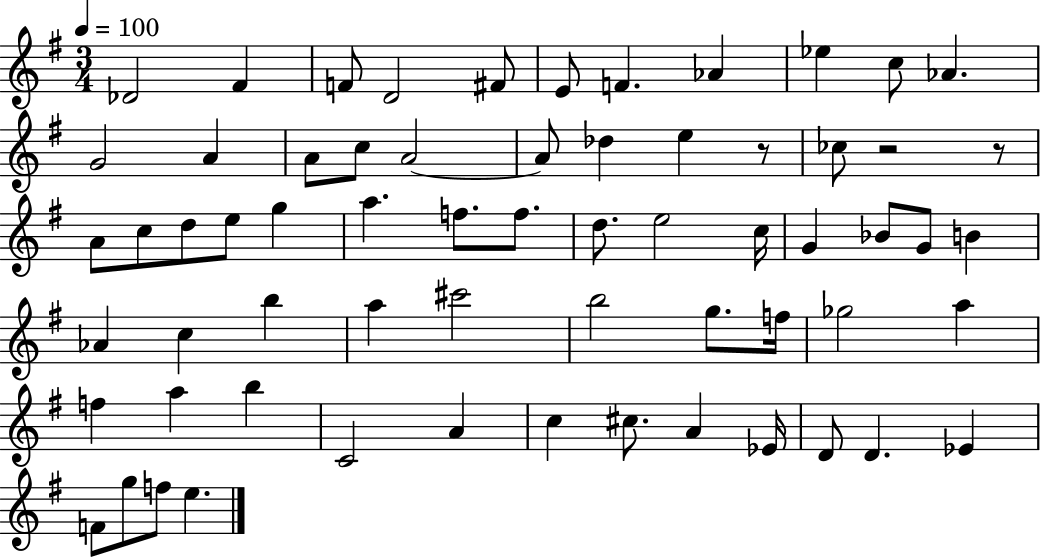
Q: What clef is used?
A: treble